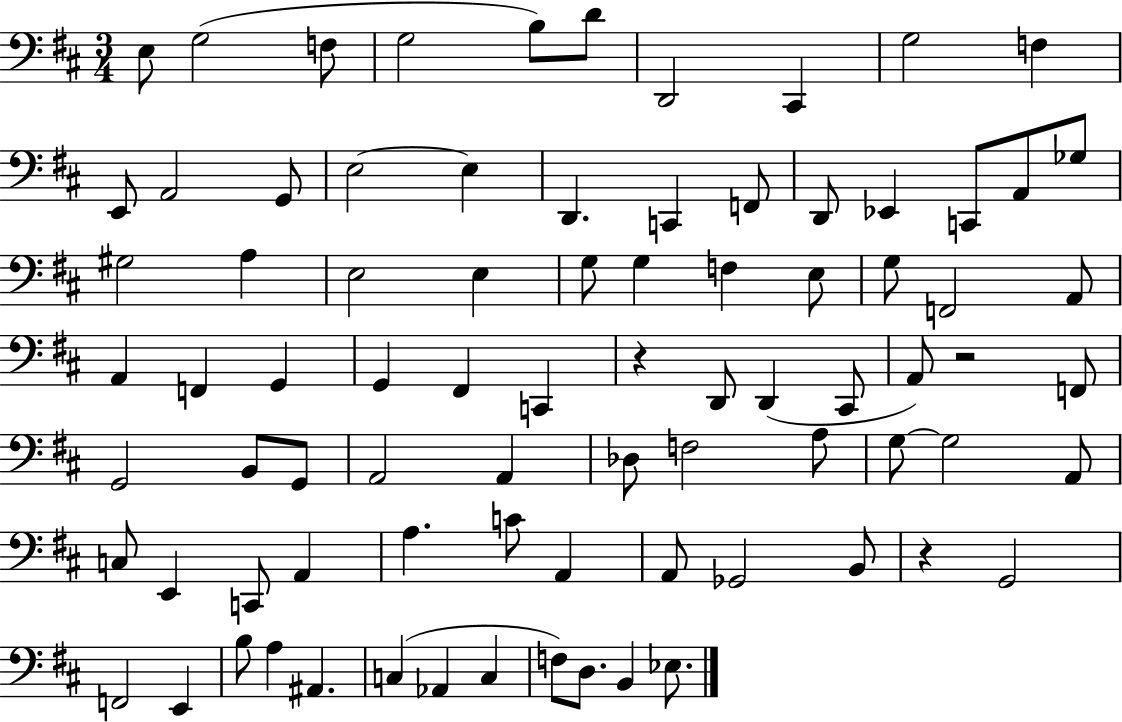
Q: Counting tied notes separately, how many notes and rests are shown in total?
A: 82